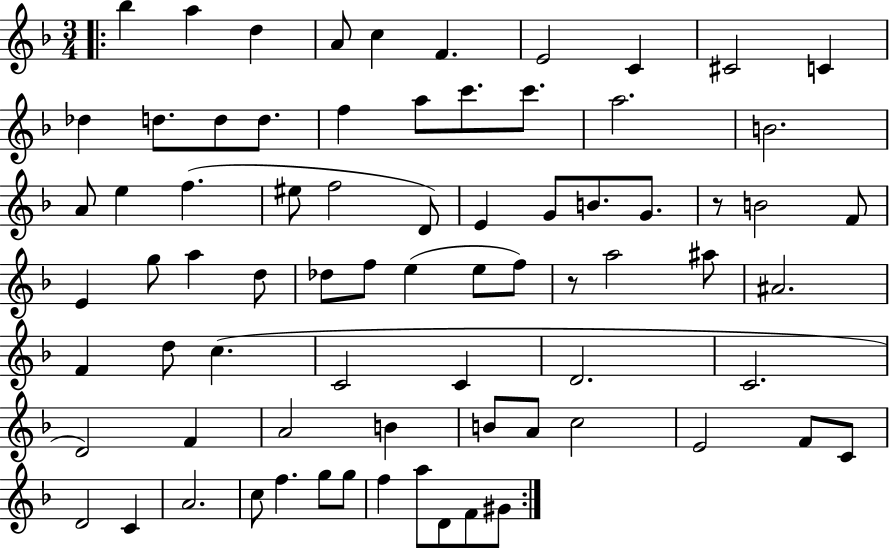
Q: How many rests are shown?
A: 2